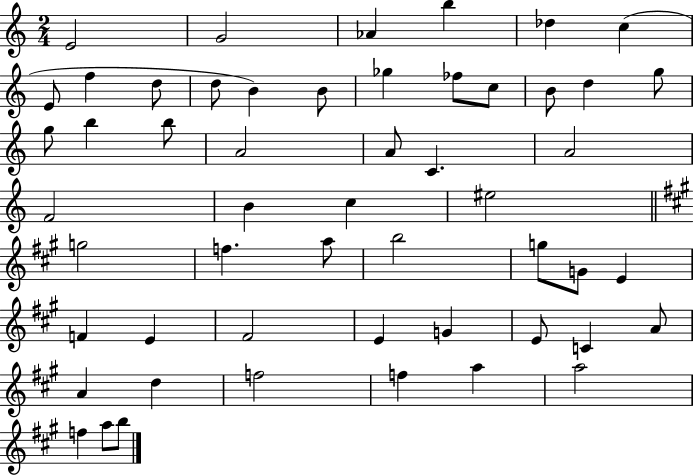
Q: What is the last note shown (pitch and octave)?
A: B5